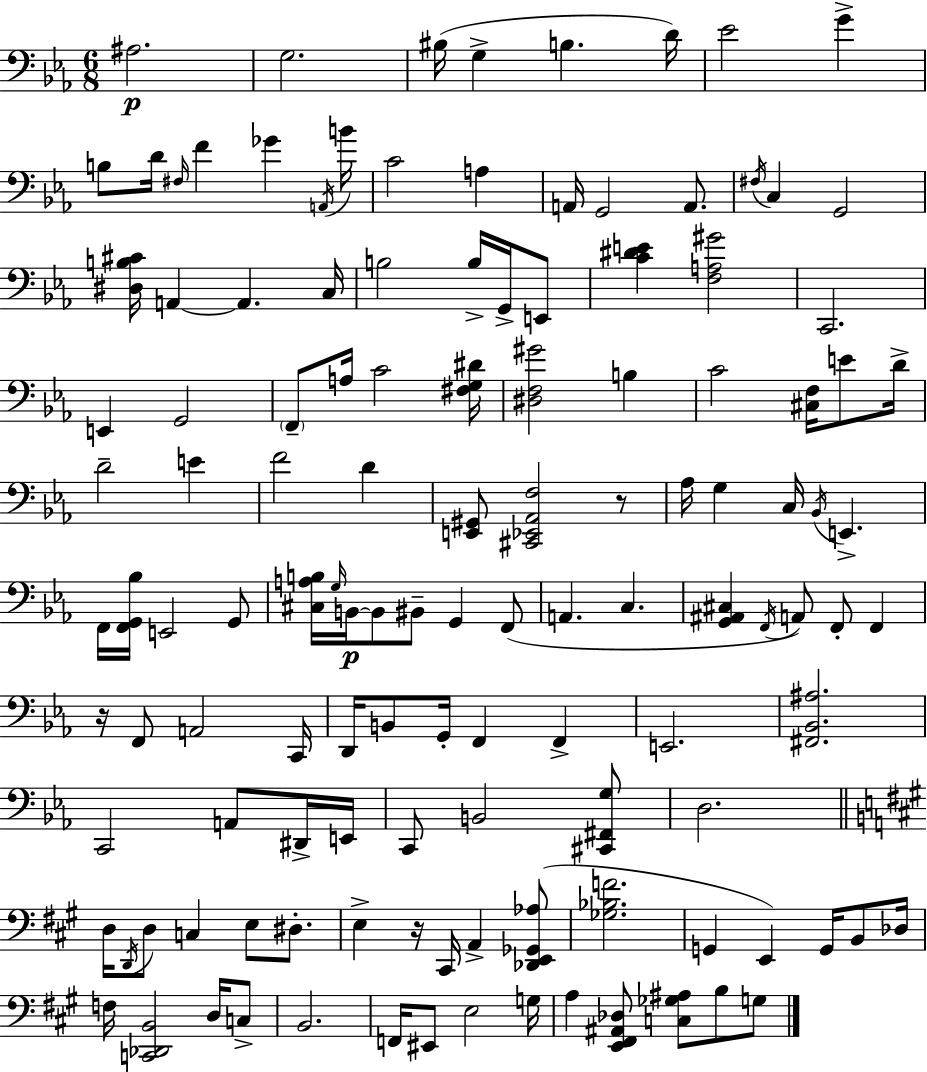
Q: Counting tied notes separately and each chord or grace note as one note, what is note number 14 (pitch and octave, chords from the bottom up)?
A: A2